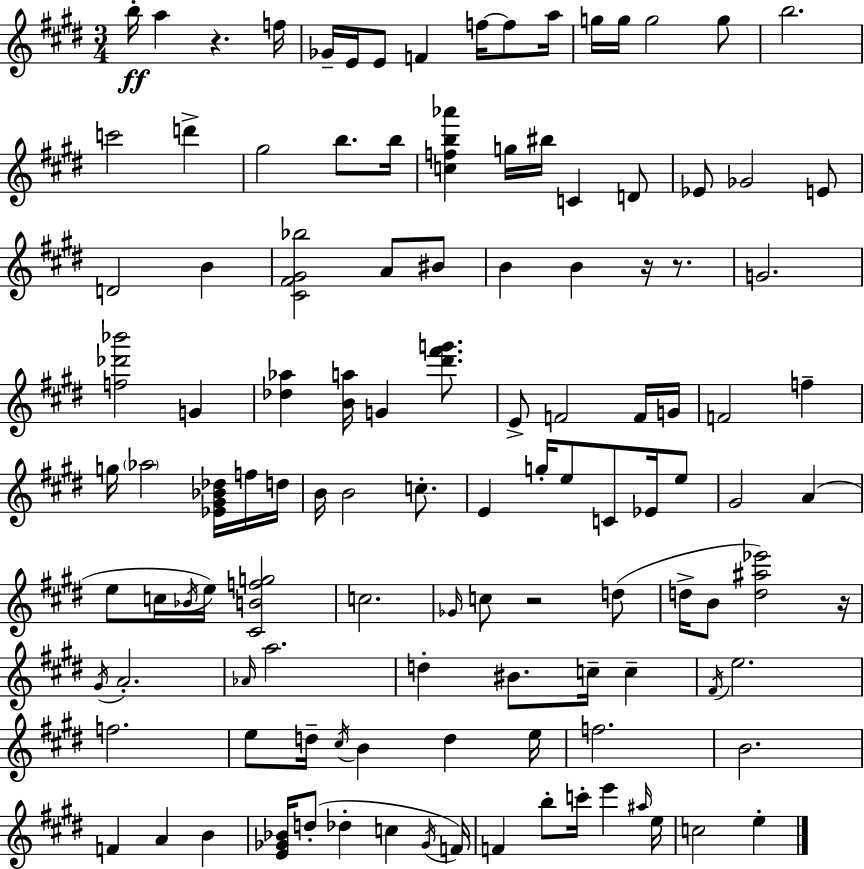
X:1
T:
M:3/4
L:1/8
K:E
!ff!.b/2 a2 z3 =f/2 | !tenuto!_G/2 E/2 E =F2 =f/2- =f a/2 | =g/2 =g/2 =g4 =g | b6 |
=c'4 !accent!=d'2 | g4 b3/2 b/2 | [=c=fb_a']2 =g/2 ^b/2 =C2 =D | _E _G4 =E |
=D4 B2 | [CFG_b]4 A ^B | B2 B2 z/2 z3/2 | =G6 |
[=f_d'_b']4 =G2 | [_d_a]2 [B=a]/2 =G2 [^d'f'=g']3/2 | !accent!E =F4 =F/2 =G/2 | =F4 !tenuto!=f2 |
=g/2 _a4 [_E^G_B_d]/2 =f/2 =d/2 | B/2 B4 .=c3/2 | E2 .=g/2 e =C _E/2 =e | G4 (A2 |
e =c/2 {/_B/2} e/2) [^C=B=f=g]4 | =c6 | {_G/2} =c z4 (=d | !accent!=d/2 B [=d^a_e']4) z/2 |
{/G/2} .A6 | {_A/2} =a6 | .=d2 ^B3/2 !tenuto!=c/2 !tenuto!=c2 | {/F/2} e6 |
=f6 | e !tenuto!=d/2 {/c/2} B2 =d2 e/2 | =f6 | B6 |
=F2 A2 B2 | [E_G_B]/2 (.=d ._d2 =c2 {/_G/2} =F/2) | =F2 .b .=c'/2 e'2 {^a/2} e/2 | =c4 .e2 |]